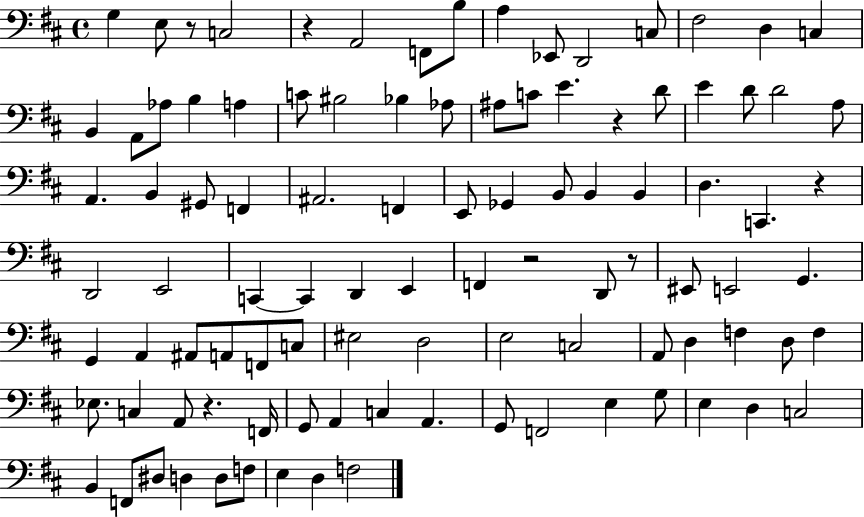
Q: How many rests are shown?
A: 7